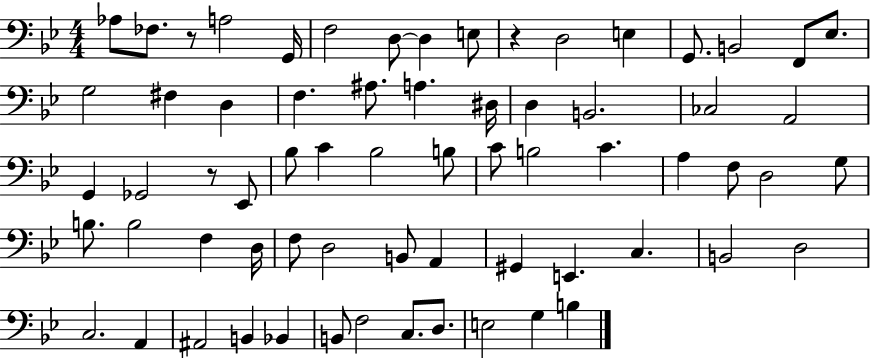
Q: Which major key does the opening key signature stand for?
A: Bb major